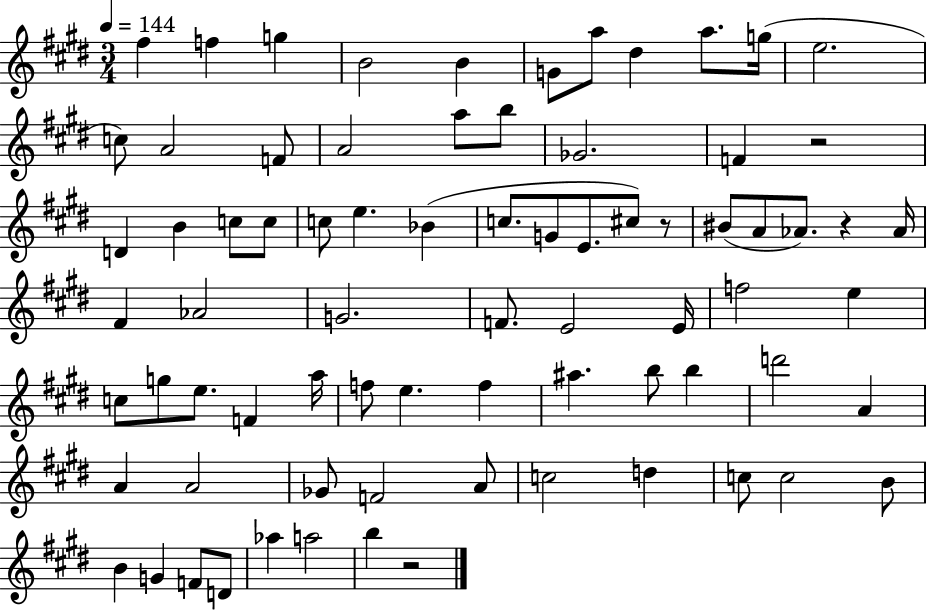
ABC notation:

X:1
T:
M:3/4
L:1/8
Q:1/4=144
K:E
f2 =f2 =g2 | B4 B2 | =G a d2 a3/2 (=g/2 | e6 |
=c) A4 =F | A4 a b | _G6 | =F2 z4 |
=D2 B2 =c =c | =c e3 (_B2 | =c3/2 =G E3/2 ^c) z | (^B A _A3/2) z2 _A/2 |
F2 _A4 | =G6 | =F3/2 E4 E/2 | =f4 e2 |
=c =g e3/2 =F2 a/2 | =f e3 =f2 | ^a3 b b2 | =d'4 A2 |
A2 A4 | _G =F4 A | =c4 =d2 | =c =c4 B |
B2 =G2 =F =D | _a2 =a4 | b2 z4 |]